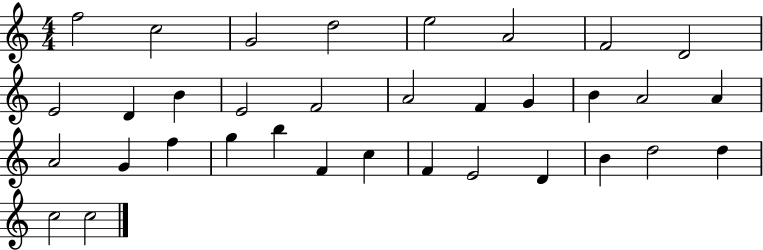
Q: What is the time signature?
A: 4/4